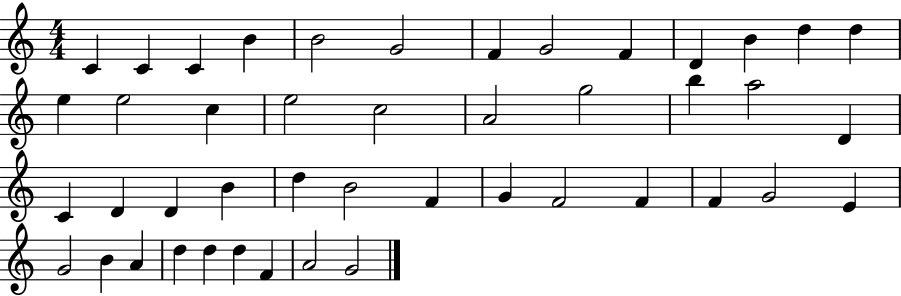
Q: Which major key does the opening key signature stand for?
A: C major